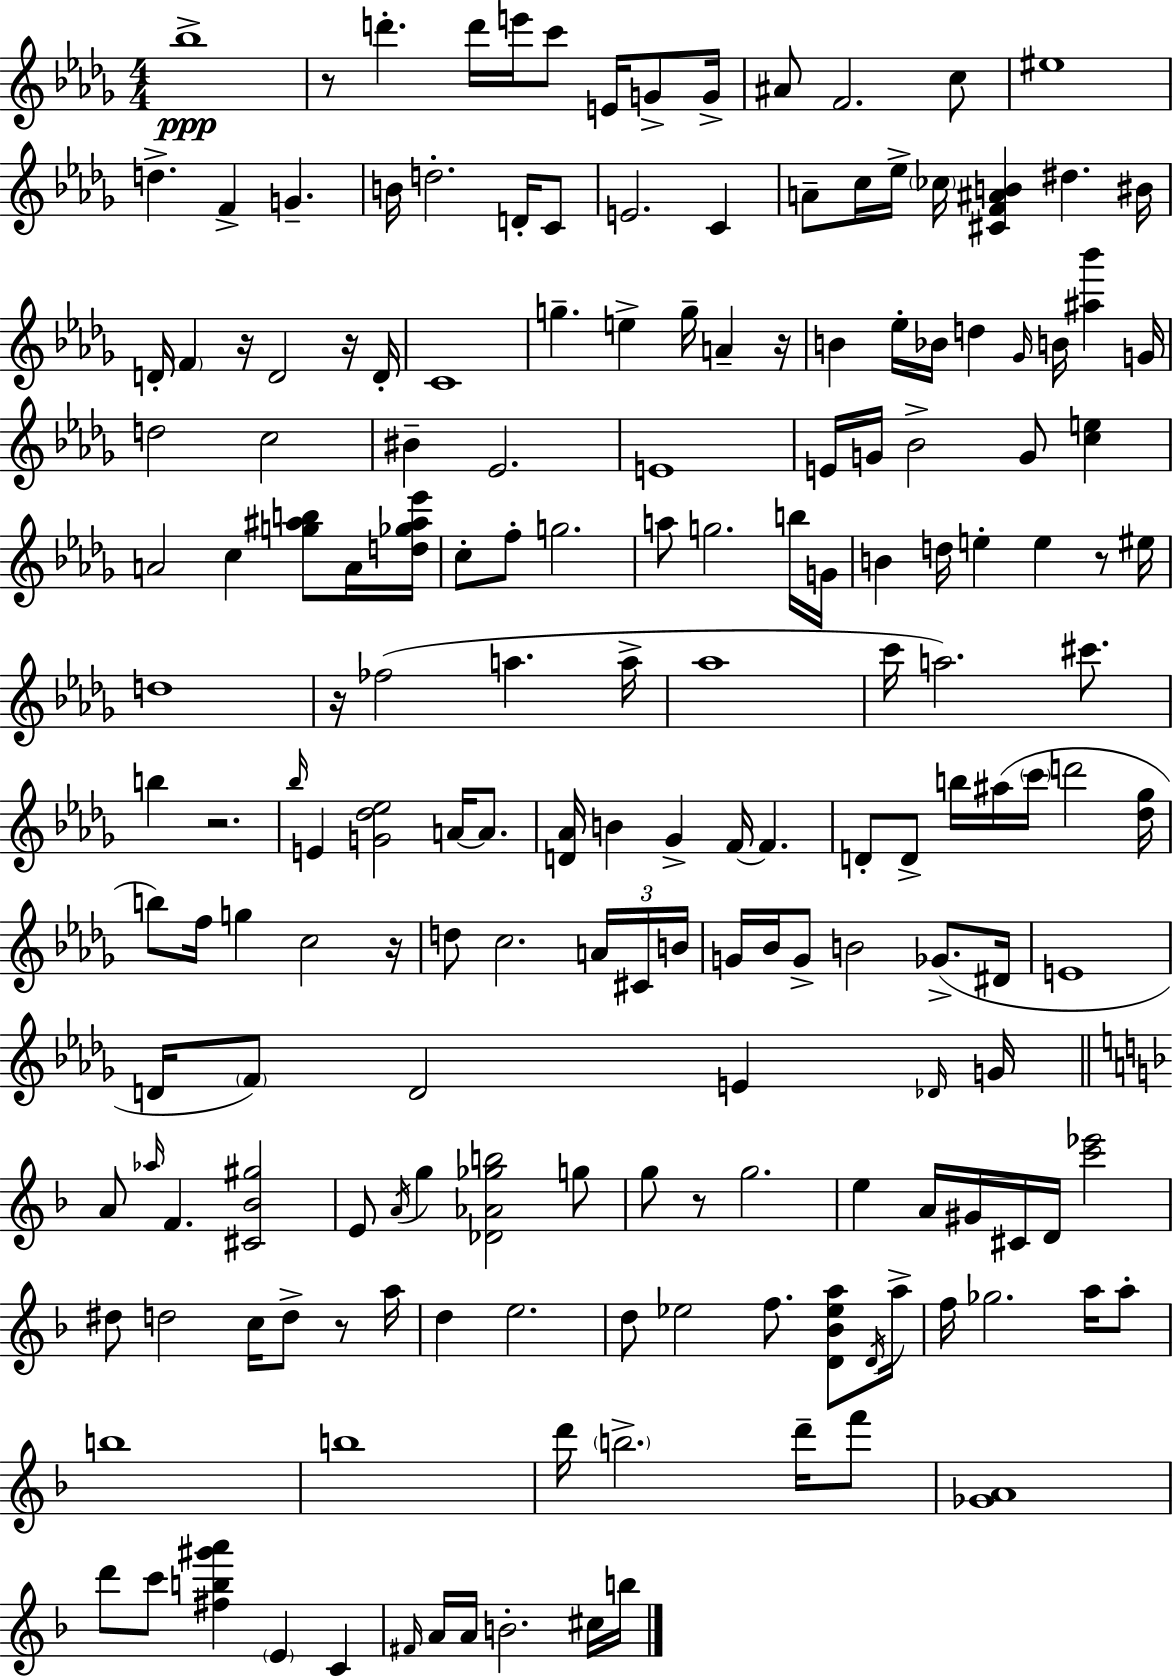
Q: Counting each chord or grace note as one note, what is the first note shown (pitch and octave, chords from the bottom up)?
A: Bb5